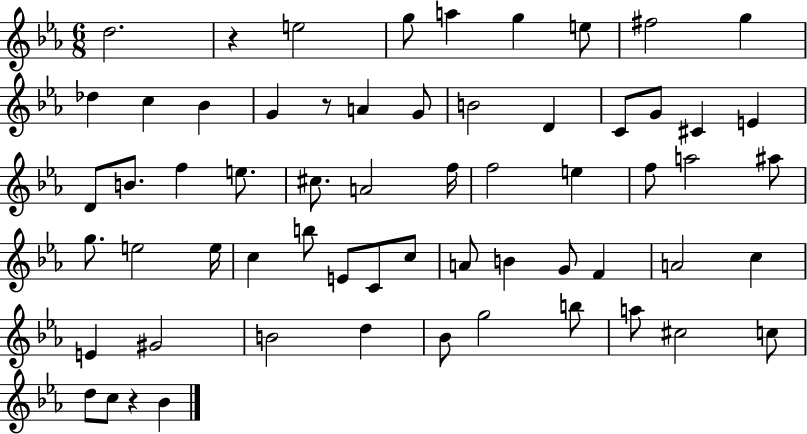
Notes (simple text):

D5/h. R/q E5/h G5/e A5/q G5/q E5/e F#5/h G5/q Db5/q C5/q Bb4/q G4/q R/e A4/q G4/e B4/h D4/q C4/e G4/e C#4/q E4/q D4/e B4/e. F5/q E5/e. C#5/e. A4/h F5/s F5/h E5/q F5/e A5/h A#5/e G5/e. E5/h E5/s C5/q B5/e E4/e C4/e C5/e A4/e B4/q G4/e F4/q A4/h C5/q E4/q G#4/h B4/h D5/q Bb4/e G5/h B5/e A5/e C#5/h C5/e D5/e C5/e R/q Bb4/q